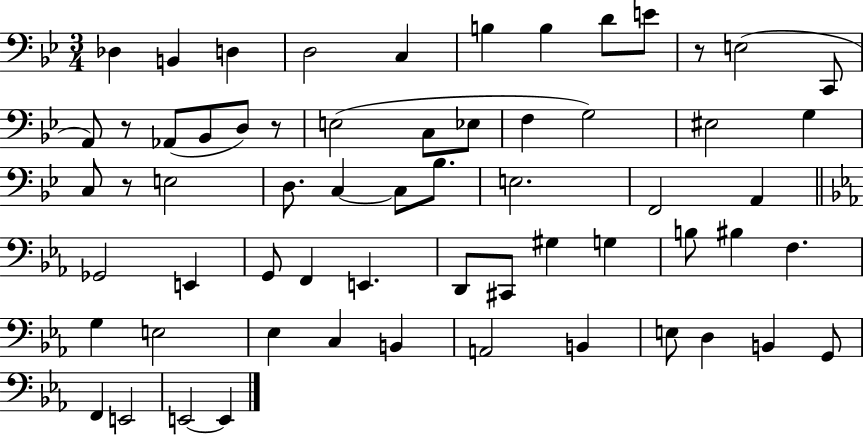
X:1
T:
M:3/4
L:1/8
K:Bb clef=bass
_D,2 =B,,2 =D,2 | D,4 C,2 | =B,2 =B,2 D =E | z (=E,4 C,, |
A,,) z (_A,, B,, D,) z | (=E,4 C, _E, | F,2 G,4) | ^E,4 G,2 |
C, z =E,4 | D,3/2 C,2- C, B,3/2 | =E,6 | F,,4 A,,2 ||
K:Eb clef=bass
_G,,4 =E,,2 | G,, F,,2 =E,,3 | D,, ^C,, ^G,2 =G,2 | =B, ^B,2 F,3 |
G,2 =E,4 | E,2 C,2 =B,,2 | =A,,4 =B,,2 | =E, D,2 =B,,2 G,, |
F,,2 =E,,4 | =E,,4- =E,,2 |]